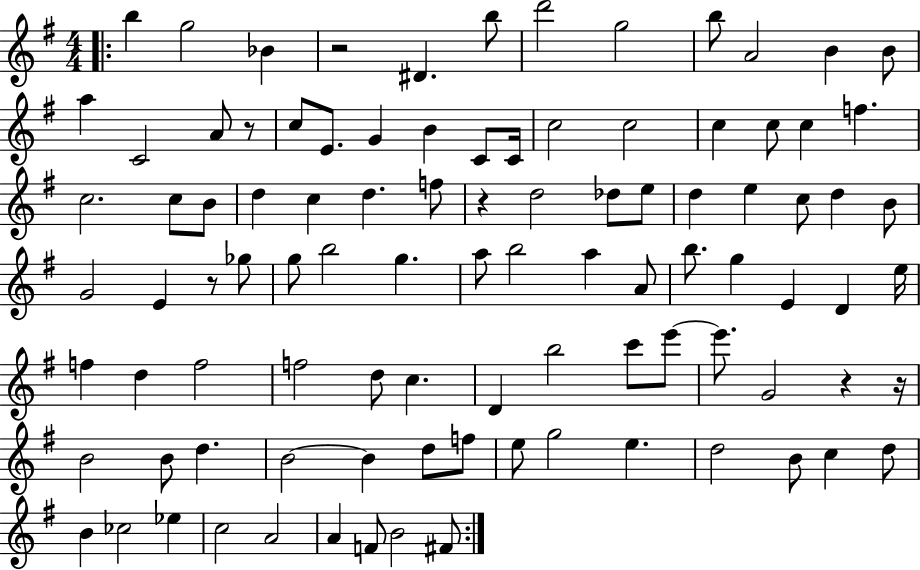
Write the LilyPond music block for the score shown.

{
  \clef treble
  \numericTimeSignature
  \time 4/4
  \key g \major
  \repeat volta 2 { \bar ".|:" b''4 g''2 bes'4 | r2 dis'4. b''8 | d'''2 g''2 | b''8 a'2 b'4 b'8 | \break a''4 c'2 a'8 r8 | c''8 e'8. g'4 b'4 c'8 c'16 | c''2 c''2 | c''4 c''8 c''4 f''4. | \break c''2. c''8 b'8 | d''4 c''4 d''4. f''8 | r4 d''2 des''8 e''8 | d''4 e''4 c''8 d''4 b'8 | \break g'2 e'4 r8 ges''8 | g''8 b''2 g''4. | a''8 b''2 a''4 a'8 | b''8. g''4 e'4 d'4 e''16 | \break f''4 d''4 f''2 | f''2 d''8 c''4. | d'4 b''2 c'''8 e'''8~ | e'''8. g'2 r4 r16 | \break b'2 b'8 d''4. | b'2~ b'4 d''8 f''8 | e''8 g''2 e''4. | d''2 b'8 c''4 d''8 | \break b'4 ces''2 ees''4 | c''2 a'2 | a'4 f'8 b'2 fis'8 | }
}